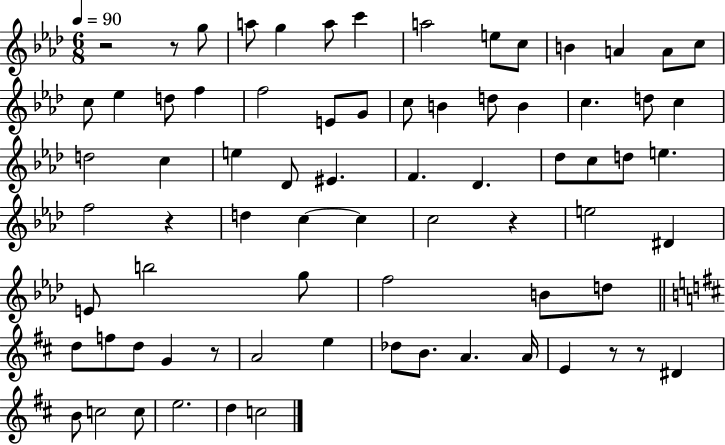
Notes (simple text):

R/h R/e G5/e A5/e G5/q A5/e C6/q A5/h E5/e C5/e B4/q A4/q A4/e C5/e C5/e Eb5/q D5/e F5/q F5/h E4/e G4/e C5/e B4/q D5/e B4/q C5/q. D5/e C5/q D5/h C5/q E5/q Db4/e E#4/q. F4/q. Db4/q. Db5/e C5/e D5/e E5/q. F5/h R/q D5/q C5/q C5/q C5/h R/q E5/h D#4/q E4/e B5/h G5/e F5/h B4/e D5/e D5/e F5/e D5/e G4/q R/e A4/h E5/q Db5/e B4/e. A4/q. A4/s E4/q R/e R/e D#4/q B4/e C5/h C5/e E5/h. D5/q C5/h